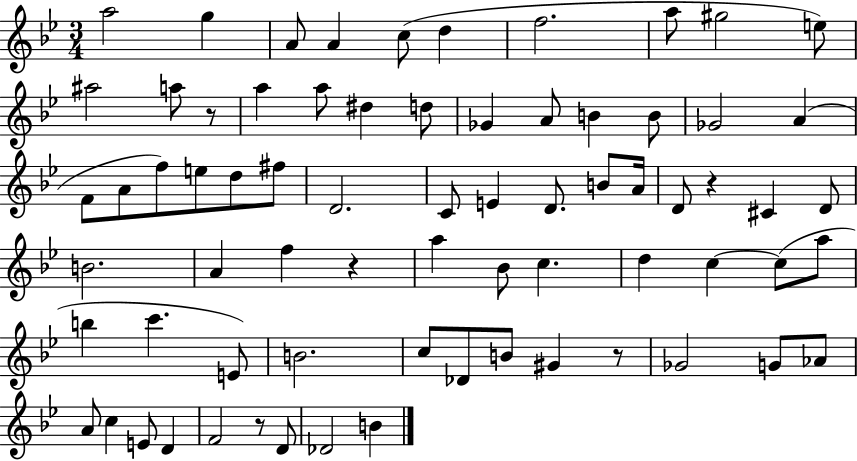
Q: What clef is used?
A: treble